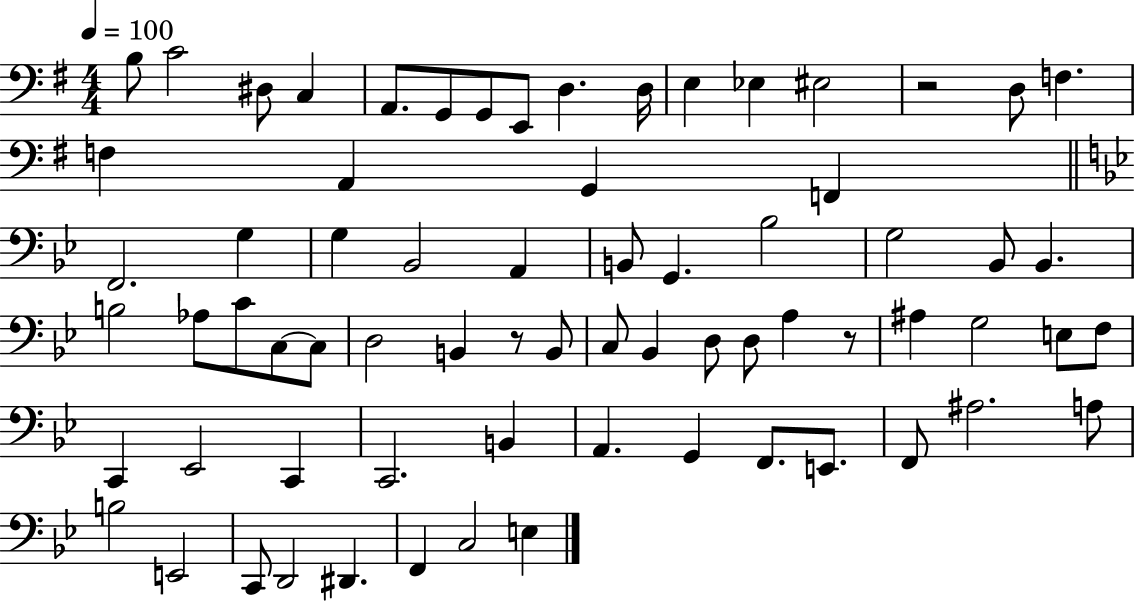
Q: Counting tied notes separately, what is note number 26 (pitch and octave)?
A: G2